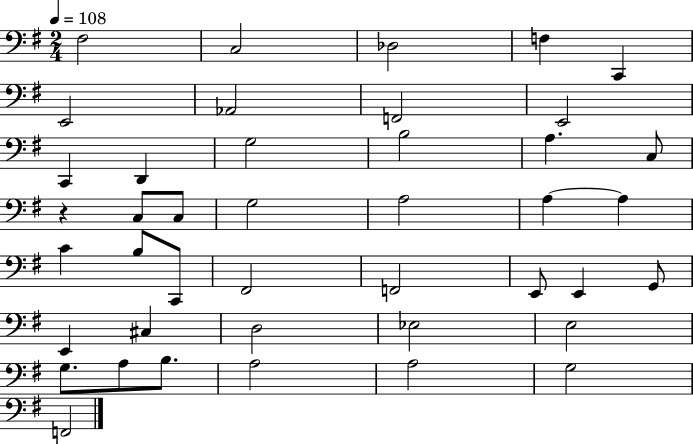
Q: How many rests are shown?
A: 1